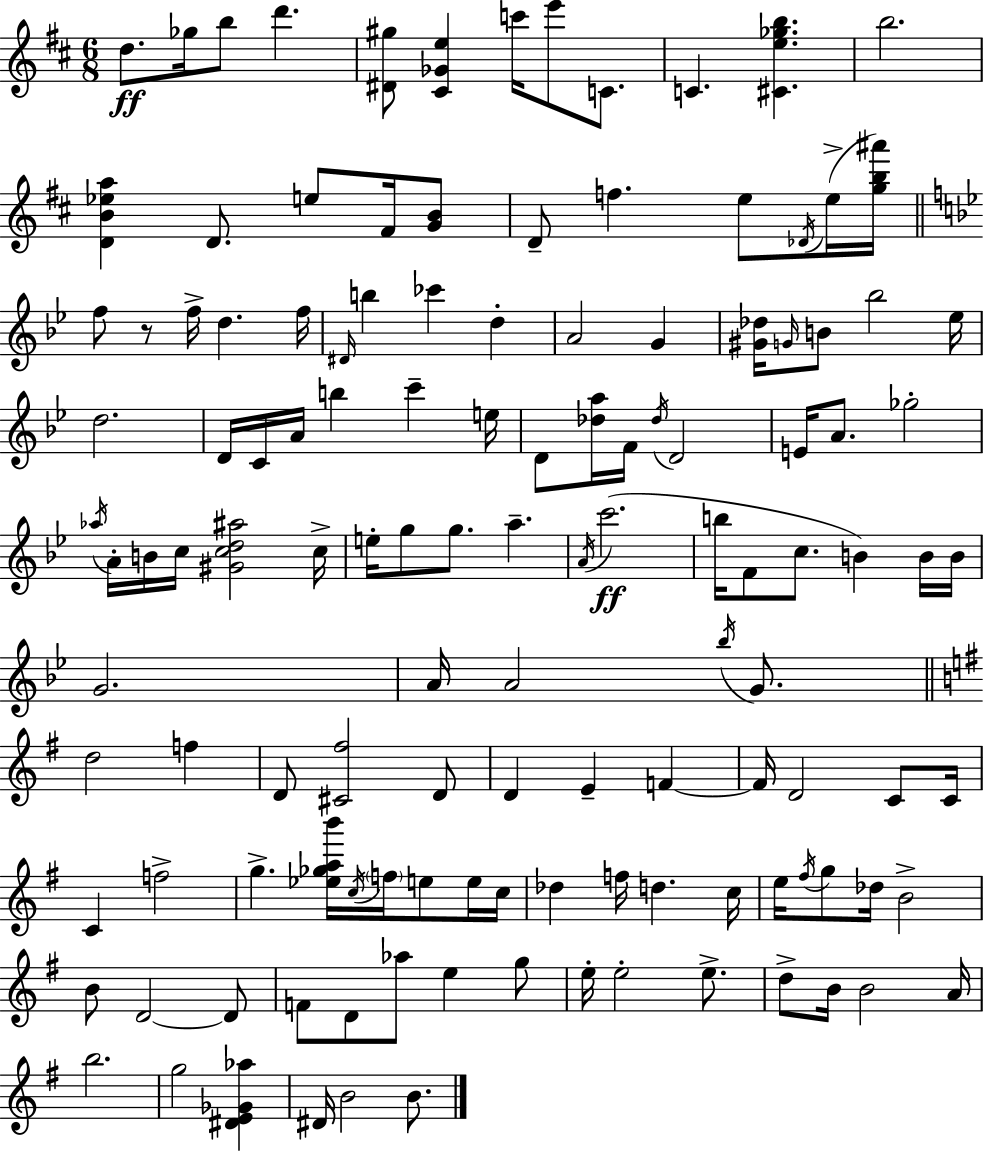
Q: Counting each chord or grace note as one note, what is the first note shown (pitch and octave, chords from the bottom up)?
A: D5